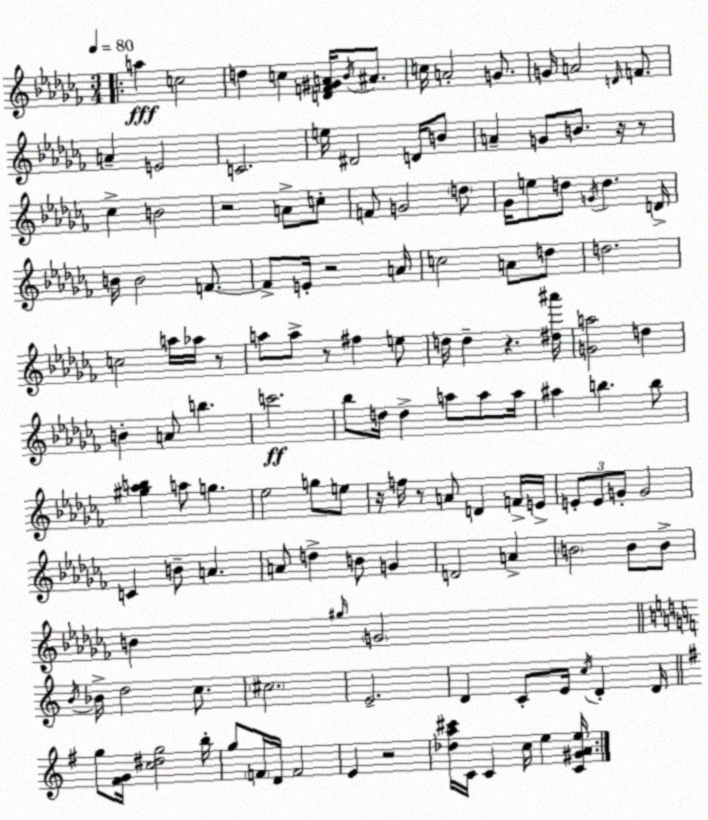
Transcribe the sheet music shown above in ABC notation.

X:1
T:
M:3/4
L:1/8
Q:1/4=80
K:Abm
|: !fff!=a2 =c4 | =d2 =c2 [=D=F^G=A]/2 {/B/2} ^A3/2 | =c/2 .=A4 =G3/2 | =G/2 =A4 {=D/2} =F3/2 |
!tenuto!=A2 =E4 | =C6 | =e/2 ^D4 =D/2 =B | !tenuto!=A2 =G =B3/2 z/2 z |
!accent!c2 =B4 | z4 !accent!=A .=c | =F =G4 =d | G/2 =e =d {/=G/2} =d3 !accent!=D/2 |
=B/2 =B4 =F3/2- | !accent!=F .=E/2 z4 =A/2 | =c4 =A =d | =d6 |
=c4 =a/2 _a/2 z | =a !accent!=a z ^f2 =e | =d/2 !tenuto!=d2 z3 [^d^a']/2 | [=G=a]4 =d2 |
.=B2 =A =b3 | !ff!=c'6 | b =d/2 !accent!=d2 =a =a =a/2 | ^a2 =b3 =b |
[^ga=b]2 =a =g3 | e4 =g =e | z/2 =f/2 z =A =D2 !accent!=F/2 !accent!=E/2 | (3.=E =E .=G =G4 |
=C2 !tenuto!=B =A3 | =A !accent!=d2 =B =G2 | =D4 !accent!=A2 | =B4 =B !accent!=B |
=B2 {^g/2} =G4 ||
K:Am
{/B/2} !accent!_B/2 d4 c3/2 | ^c6 | !tenuto!E6 | D2 .C E/2 {/c/2} .D2 D/2 ||
K:G
g [FG]/2 [c^dg]4 .b/2 | g =F/2 D/2 =F4 | E2 z4 | [_da^c']/2 =C/2 =C2 =c/2 e2 [=C^GAe]/2 :|